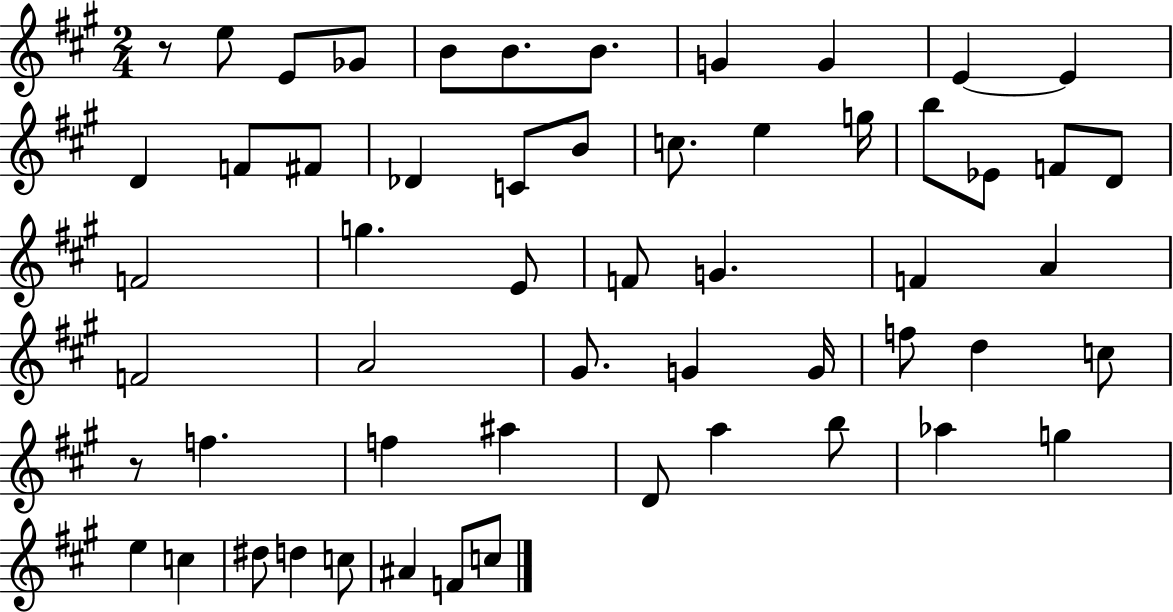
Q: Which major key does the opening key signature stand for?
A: A major